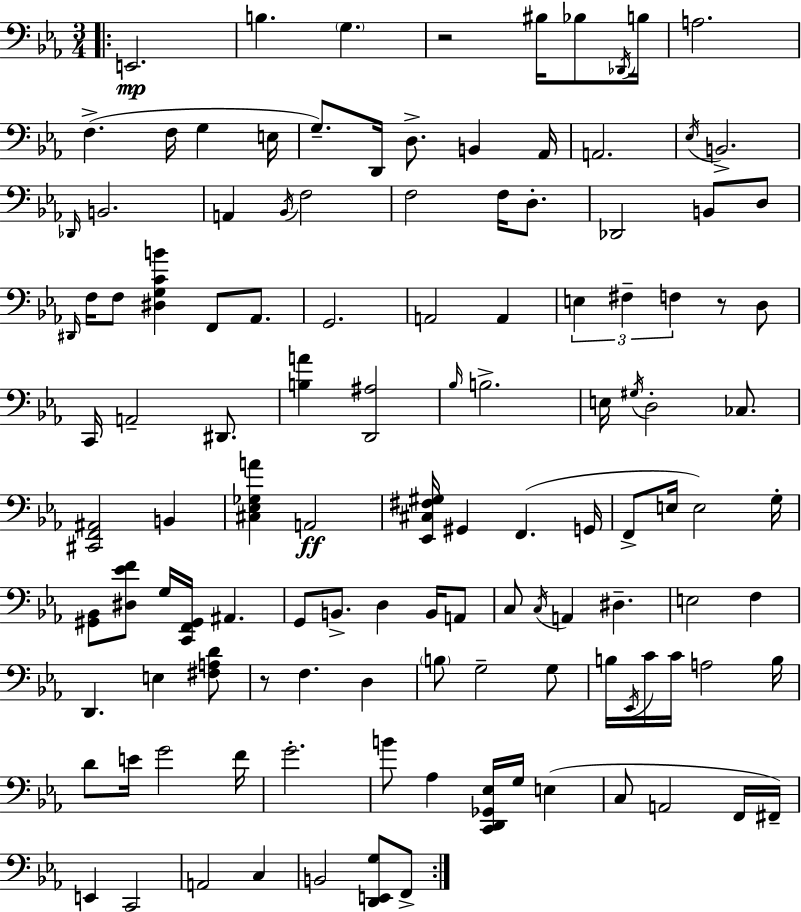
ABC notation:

X:1
T:
M:3/4
L:1/8
K:Eb clef=bass
|: !mp!=E,,6 | =B,3 G,3 | z4 ^B,/2 _B, {/_D,,/2} =B,/2 | =A,6 |
(!accent!F,3 F,/2 G,2 =E,/2 | !tenuto!G,3/2) D,,/2 !accent!D,3/2 =B,,2 A,,/2 | =A,,6 | {/E,/2} !accent!=B,,6 |
{_D,,/2} =B,,6 | =A,,2 {/B,,/2} F,4 | F,4 F,/2 .D,3/2 | _D,,4 =B,, =D, |
{^D,,/2} F,/2 F, [^D,G,C=B]2 F,, A,,3/2 | G,,6 | =A,,4 =A,,2 | (3=E,2 !tenuto!^F,2 =F,2 z D, |
C,,/2 !tenuto!=A,,4 ^D,,3/2 | [=B,=A]2 [D,,^A,]4 | {B,/2} !accent!=B,6 | =E,/2 {/^G,/2} .D,4 _C,3/2 |
[^C,,F,,^A,,]4 =B,,2 | [^C,E,_G,=A]2 !ff!=A,,4 | [E,,^C,^F,^G,]/2 ^G,,2 (=F,,3 =G,,/2 | !accent!F,, =E,/2 =E,4) .G,/2 |
[^G,,B,,] [^D,EF] =G,/2 [C,,F,,^G,,]/2 ^A,,3 | G,, !accent!=B,,3/2 D,2 =B,,/2 =A,, | C, {/C,/2} =A,,2 !tenuto!^D,3 | =E,4 F,2 |
D,,3 =E,2 [^F,=A,D] | z F,3 D,2 | =B, !tenuto!G,4 G, | =B,/2 {/E,,/2} C/2 C/2 =A,4 =B,/2 |
D =E/2 G4 F/2 | .G6 | =B A,2 [C,,D,,_G,,E,]/2 =G,/2 (=E,2 | C, =A,,4 F,,/2 !tenuto!^F,,/2) |
=E,,2 C,,4 | =A,,4 C,2 | =B,,4 [D,,=E,,G,] !accent!F,, :|